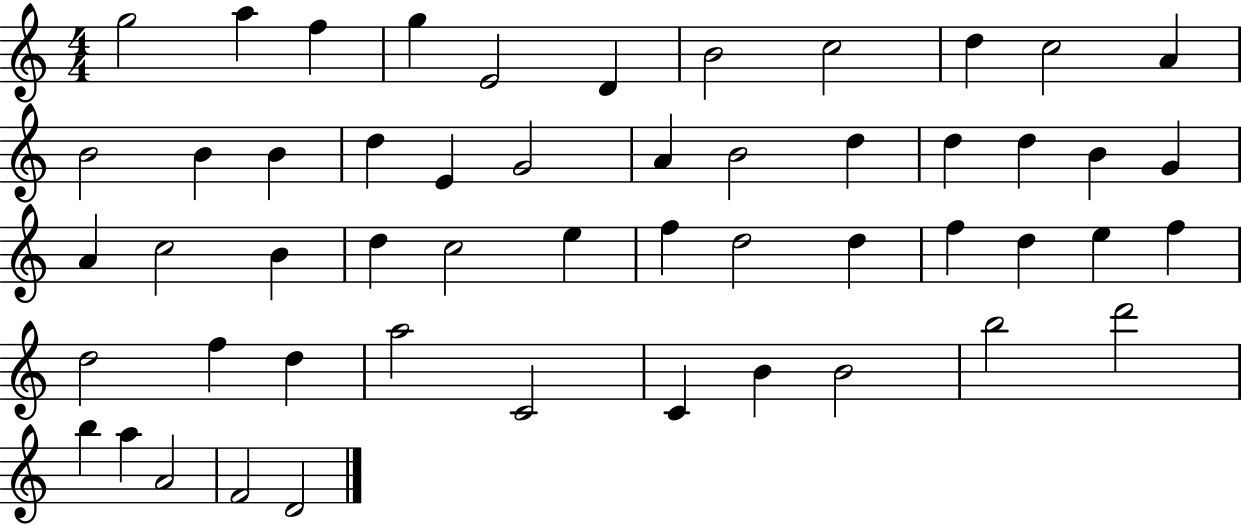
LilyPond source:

{
  \clef treble
  \numericTimeSignature
  \time 4/4
  \key c \major
  g''2 a''4 f''4 | g''4 e'2 d'4 | b'2 c''2 | d''4 c''2 a'4 | \break b'2 b'4 b'4 | d''4 e'4 g'2 | a'4 b'2 d''4 | d''4 d''4 b'4 g'4 | \break a'4 c''2 b'4 | d''4 c''2 e''4 | f''4 d''2 d''4 | f''4 d''4 e''4 f''4 | \break d''2 f''4 d''4 | a''2 c'2 | c'4 b'4 b'2 | b''2 d'''2 | \break b''4 a''4 a'2 | f'2 d'2 | \bar "|."
}